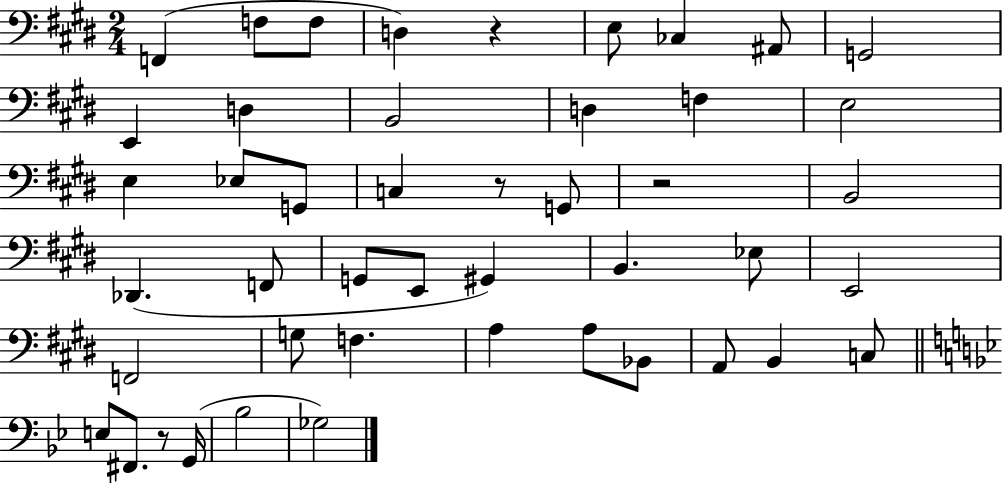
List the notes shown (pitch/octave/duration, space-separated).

F2/q F3/e F3/e D3/q R/q E3/e Cb3/q A#2/e G2/h E2/q D3/q B2/h D3/q F3/q E3/h E3/q Eb3/e G2/e C3/q R/e G2/e R/h B2/h Db2/q. F2/e G2/e E2/e G#2/q B2/q. Eb3/e E2/h F2/h G3/e F3/q. A3/q A3/e Bb2/e A2/e B2/q C3/e E3/e F#2/e. R/e G2/s Bb3/h Gb3/h